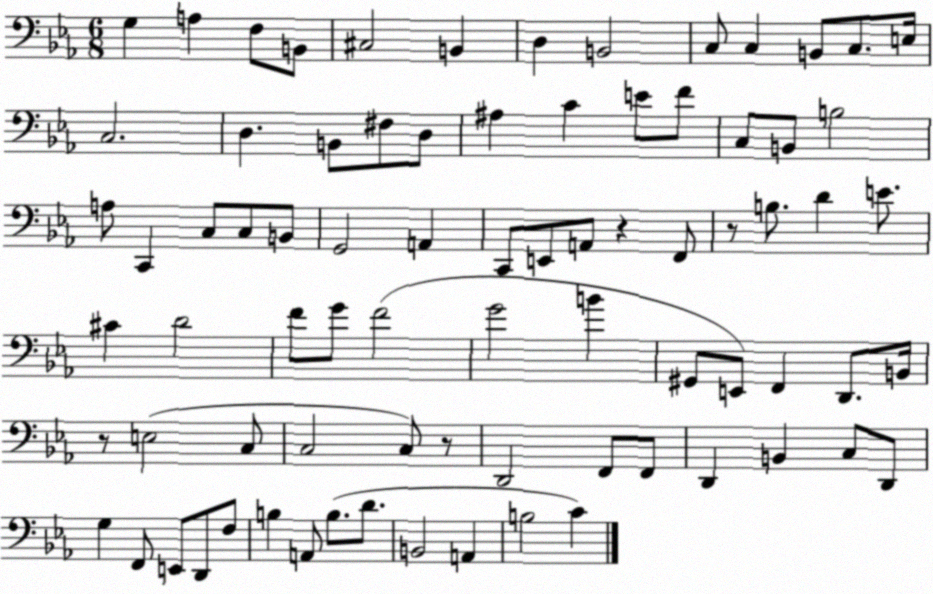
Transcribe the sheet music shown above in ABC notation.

X:1
T:
M:6/8
L:1/8
K:Eb clef=bass
G,2 =A,2 F, =B,, | ^C,4 =B,,2 | D,2 =B,,4 | C, C,2 =B,, C,3/2 =E,/2 |
C,6 | D,3 =B,, ^F, D, | ^A,2 C2 =E F | C, =B,, =B,4 |
=A, C,,2 C, C, =B,, | G,,4 =A,,2 | C,, =E,, =A,, z2 F,, | z =B,3/2 D2 =E3/2 |
^C2 D4 | F G (F4 | G4 =B2 | ^G,, =E,,) F,,2 D,,3/2 =B,,/2 |
z (=E,4 C, | C,4 C,) z | D,,4 F,, F,, | D,,2 =B,,2 C, D,, |
G,2 F,, =E,, D,, F, | =B,2 =A,, (=B,3/2 D3/2 | =B,,4 =A,,2 | =B,4 C2) |]